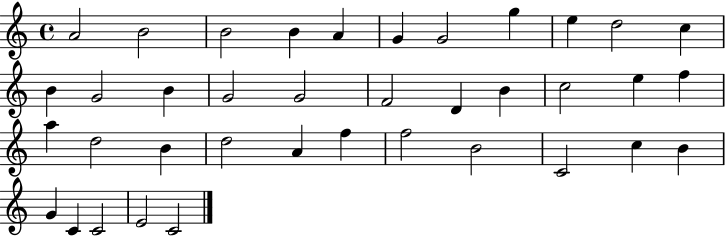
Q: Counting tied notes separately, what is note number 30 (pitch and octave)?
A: B4